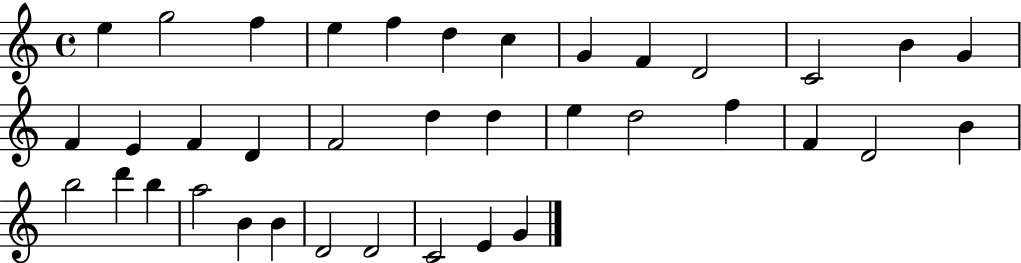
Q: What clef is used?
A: treble